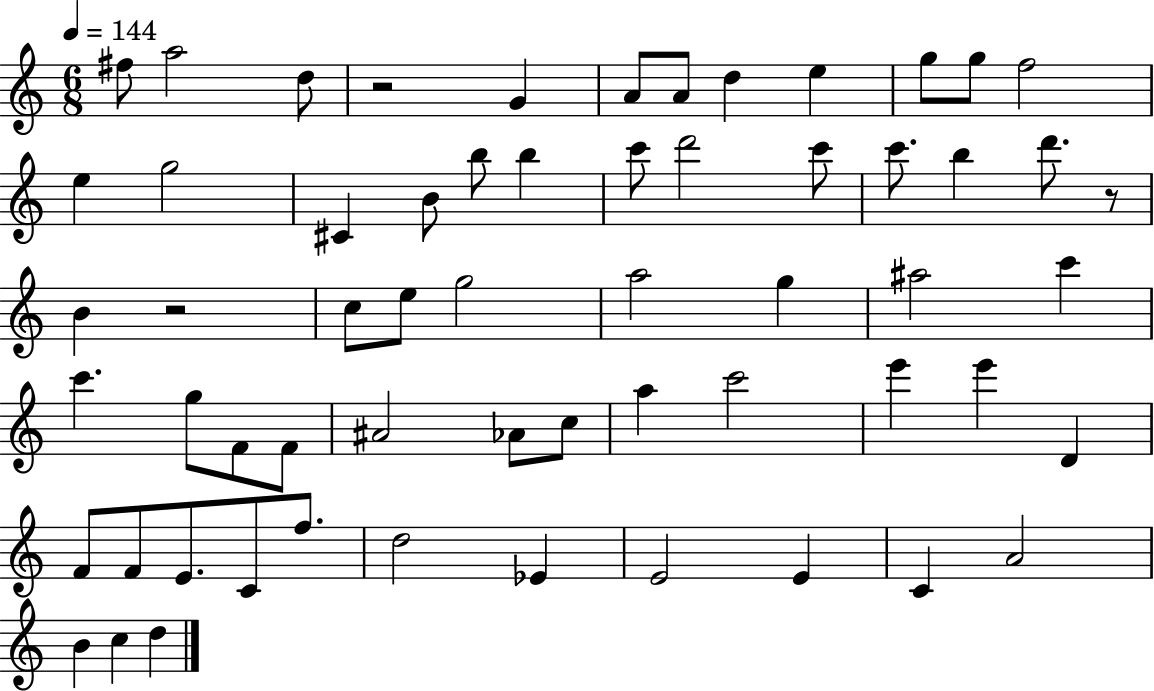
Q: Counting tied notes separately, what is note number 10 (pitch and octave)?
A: G5